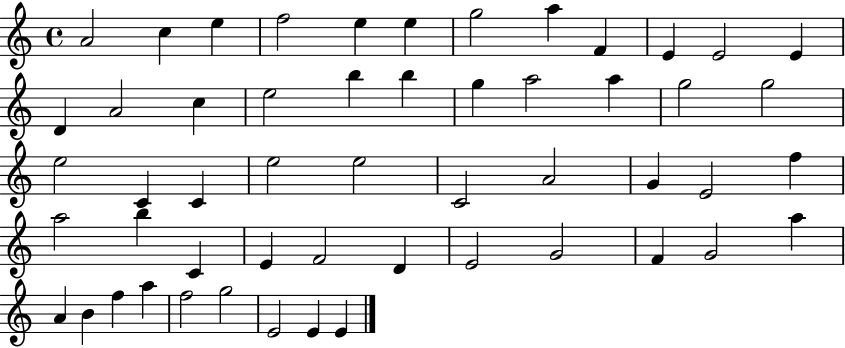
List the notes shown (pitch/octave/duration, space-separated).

A4/h C5/q E5/q F5/h E5/q E5/q G5/h A5/q F4/q E4/q E4/h E4/q D4/q A4/h C5/q E5/h B5/q B5/q G5/q A5/h A5/q G5/h G5/h E5/h C4/q C4/q E5/h E5/h C4/h A4/h G4/q E4/h F5/q A5/h B5/q C4/q E4/q F4/h D4/q E4/h G4/h F4/q G4/h A5/q A4/q B4/q F5/q A5/q F5/h G5/h E4/h E4/q E4/q